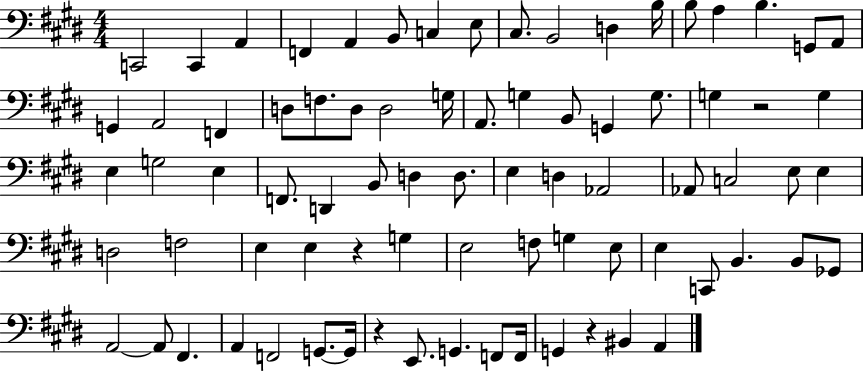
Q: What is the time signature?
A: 4/4